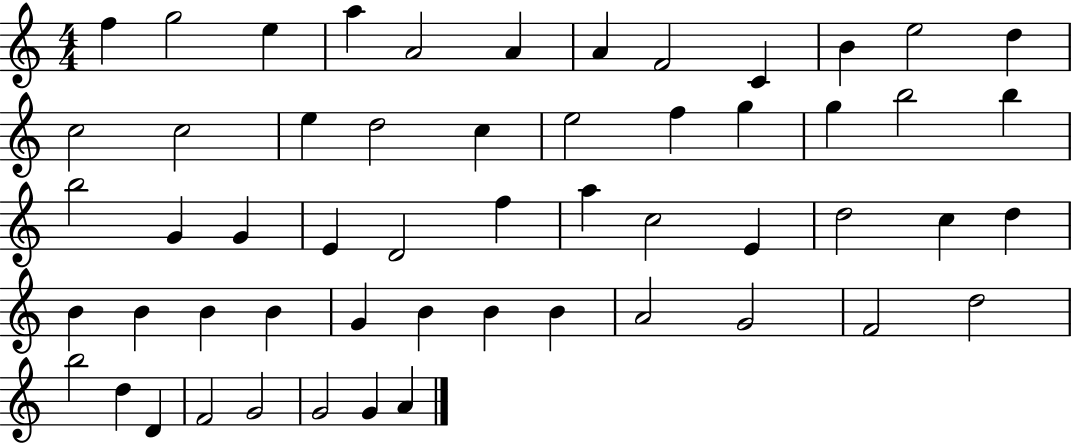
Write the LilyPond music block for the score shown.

{
  \clef treble
  \numericTimeSignature
  \time 4/4
  \key c \major
  f''4 g''2 e''4 | a''4 a'2 a'4 | a'4 f'2 c'4 | b'4 e''2 d''4 | \break c''2 c''2 | e''4 d''2 c''4 | e''2 f''4 g''4 | g''4 b''2 b''4 | \break b''2 g'4 g'4 | e'4 d'2 f''4 | a''4 c''2 e'4 | d''2 c''4 d''4 | \break b'4 b'4 b'4 b'4 | g'4 b'4 b'4 b'4 | a'2 g'2 | f'2 d''2 | \break b''2 d''4 d'4 | f'2 g'2 | g'2 g'4 a'4 | \bar "|."
}